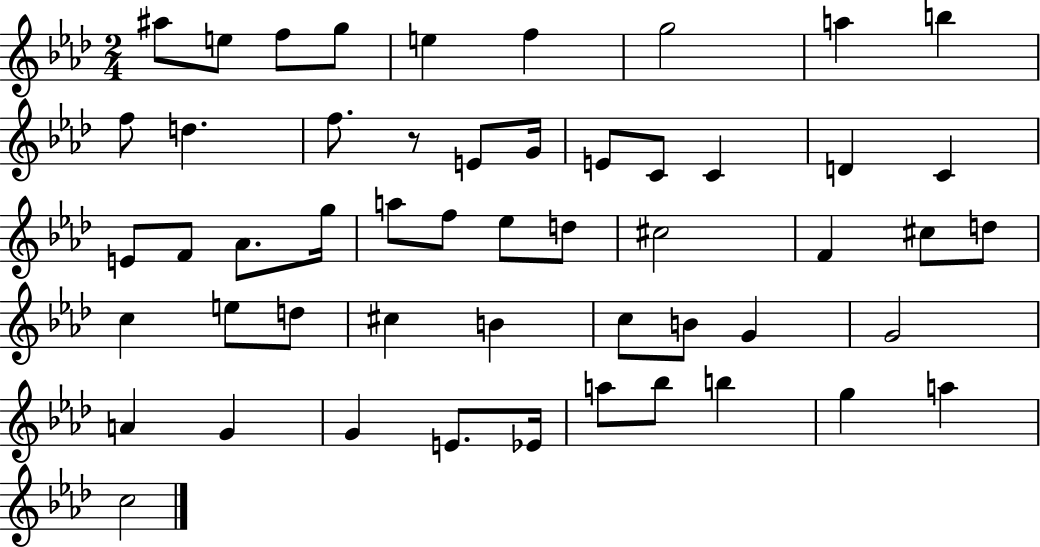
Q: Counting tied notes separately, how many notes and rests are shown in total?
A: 52